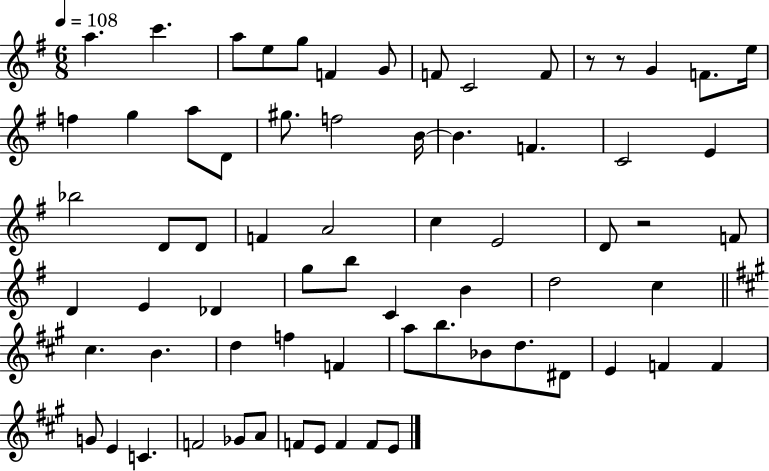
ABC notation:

X:1
T:
M:6/8
L:1/8
Q:1/4=108
K:G
a3 c'3 | a e g =F2 G | =F C4 =F | z z G2 =F3/2 e/2 |
=f2 g2 a D | ^g3/2 =f4 B/2- | B3 =F3 | C4 E2 |
_b4 D D | =F2 A4 | c2 E4 | D z4 =F |
D2 E2 _D2 | g b C2 B2 | d4 c2 ||
K:A
c3 B3 | d2 =f2 =F2 | a b3/2 _B d3/2 ^D | E2 =F2 =F2 |
=G E2 =C3 | =F4 _G A | =F E =F2 =F E |]